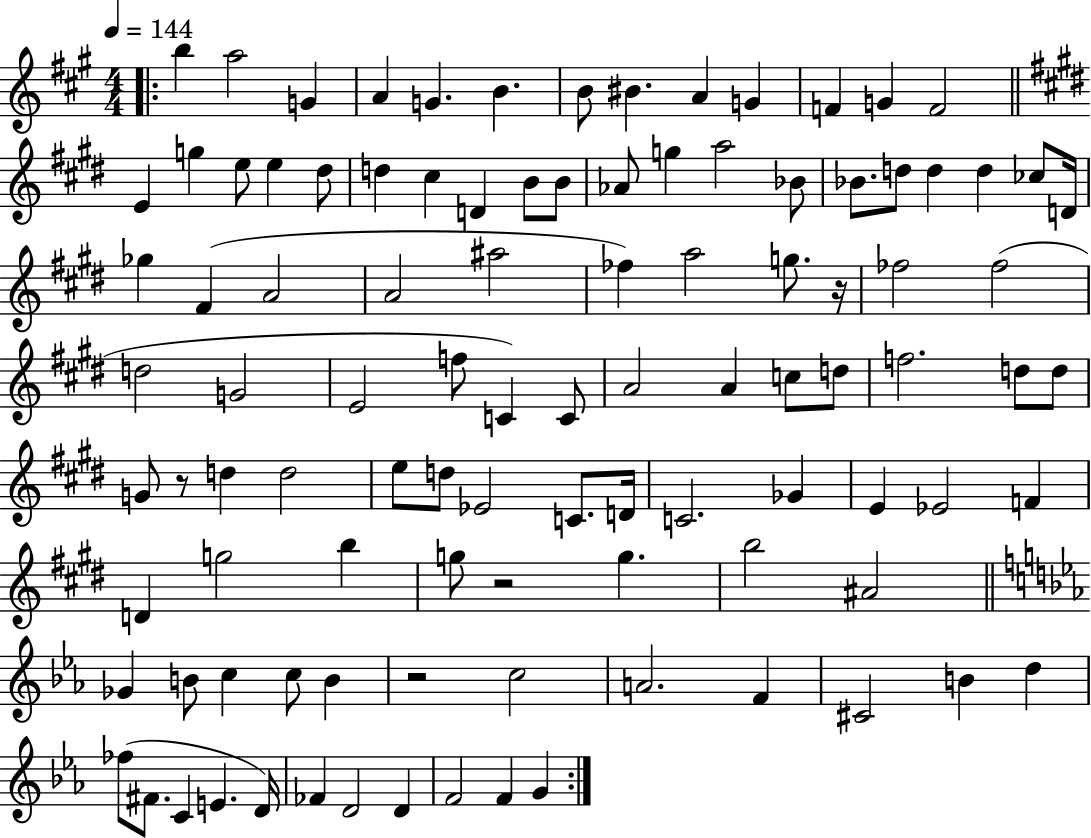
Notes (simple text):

B5/q A5/h G4/q A4/q G4/q. B4/q. B4/e B#4/q. A4/q G4/q F4/q G4/q F4/h E4/q G5/q E5/e E5/q D#5/e D5/q C#5/q D4/q B4/e B4/e Ab4/e G5/q A5/h Bb4/e Bb4/e. D5/e D5/q D5/q Cb5/e D4/s Gb5/q F#4/q A4/h A4/h A#5/h Fb5/q A5/h G5/e. R/s Fb5/h Fb5/h D5/h G4/h E4/h F5/e C4/q C4/e A4/h A4/q C5/e D5/e F5/h. D5/e D5/e G4/e R/e D5/q D5/h E5/e D5/e Eb4/h C4/e. D4/s C4/h. Gb4/q E4/q Eb4/h F4/q D4/q G5/h B5/q G5/e R/h G5/q. B5/h A#4/h Gb4/q B4/e C5/q C5/e B4/q R/h C5/h A4/h. F4/q C#4/h B4/q D5/q Fb5/e F#4/e. C4/q E4/q. D4/s Fb4/q D4/h D4/q F4/h F4/q G4/q